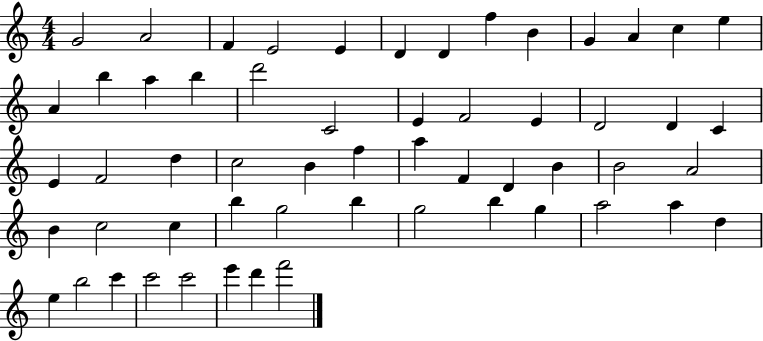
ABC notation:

X:1
T:
M:4/4
L:1/8
K:C
G4 A4 | F2 E4 E2 | D2 D2 f2 B2 | G2 A2 c2 e2 |
A2 b2 a2 b2 | d'4 C4 | E2 F4 E2 | D4 D2 C2 |
E2 F4 d2 | c4 B2 f2 | a2 F2 D2 B2 | B4 A4 |
B2 c4 c2 | b2 g4 b2 | g4 b2 g2 | a4 a2 d2 |
e2 b4 c'2 | c'4 c'4 | e'2 d'2 f'4 |]